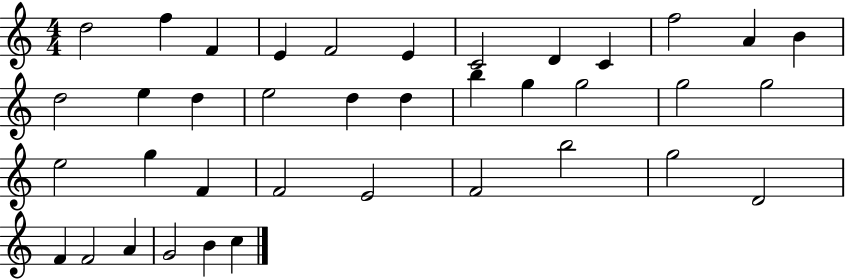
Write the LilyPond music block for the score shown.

{
  \clef treble
  \numericTimeSignature
  \time 4/4
  \key c \major
  d''2 f''4 f'4 | e'4 f'2 e'4 | c'2 d'4 c'4 | f''2 a'4 b'4 | \break d''2 e''4 d''4 | e''2 d''4 d''4 | b''4 g''4 g''2 | g''2 g''2 | \break e''2 g''4 f'4 | f'2 e'2 | f'2 b''2 | g''2 d'2 | \break f'4 f'2 a'4 | g'2 b'4 c''4 | \bar "|."
}